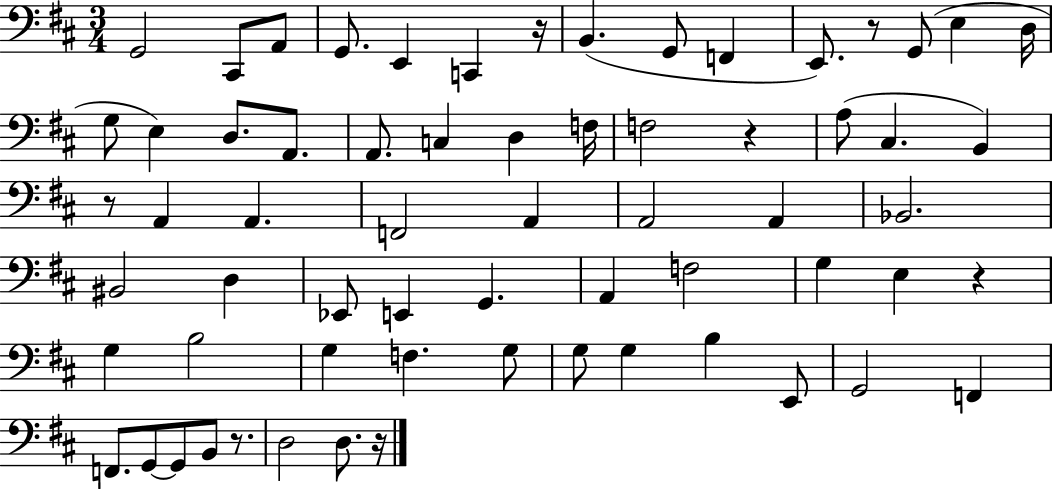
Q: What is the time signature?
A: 3/4